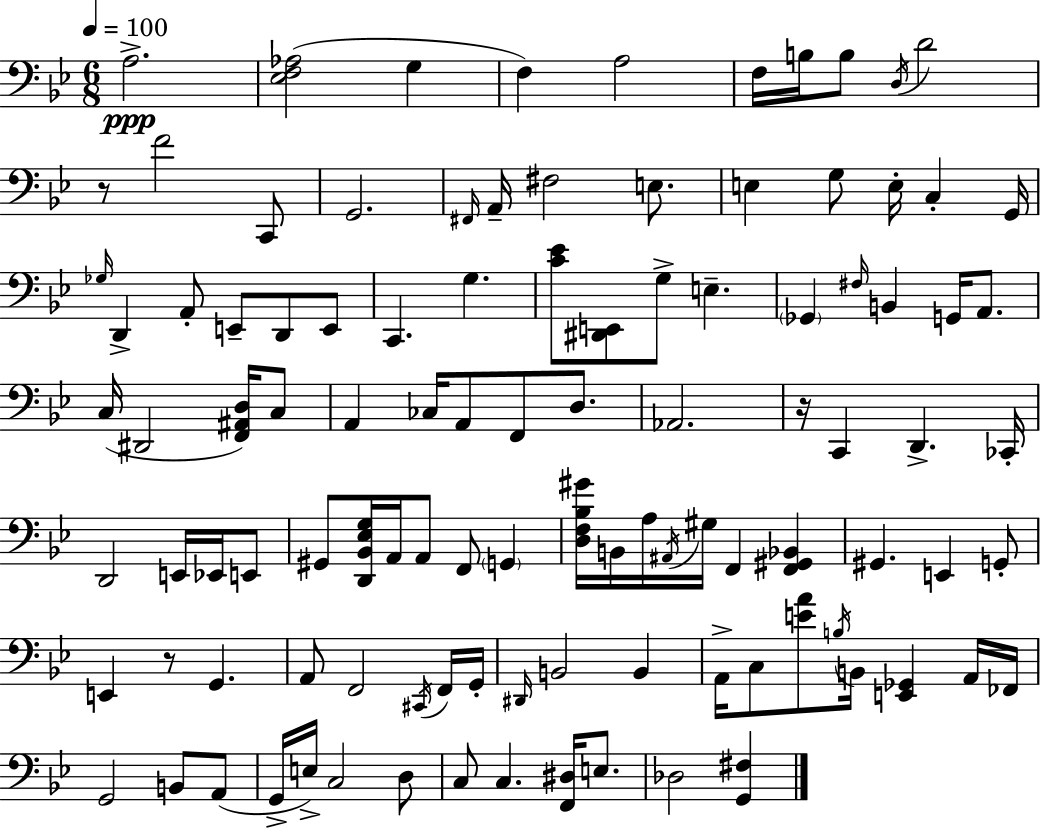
X:1
T:
M:6/8
L:1/8
Q:1/4=100
K:Bb clef=bass
!ppp!!accent!A,6 | ([E,F,_A,]4 G,2 | F,2) A,4 | F,/2 =B,/2 =B, {/D,/2} D4 |
z F4 C,, | G,,6 | {^F,,/2} !tenuto!A,,/2 ^F,4 =E,3/2 | =E,2 G, .=E,/2 .C,2 G,,/2 |
{_G,/2} !accent!D,,2 .A,, !tenuto!=E,, D,, =E,, | C,,3 G,3 | [CE] [^D,,=E,,] !accent!G, !tenuto!=E,3 | _G,,2 {^F,/2} =B,,2 =G,,/2 A,,3/2 |
(C,/2 ^D,,4 [F,,^A,,=D,]/2) C, | A,,2 _C,/2 A,, F,, D,3/2 | _A,,6 | z/2 C,,2 !accent!D,,3 ._C,,/2 |
D,,4 =E,,/2 _E,,/2 =E,, | ^G,, [D,,B,,E,=G,]/2 A,,/2 A,, F,, =G,,2 | [D,F,B,^G]/2 =B,,/2 A,/2 {/^A,,/2} ^G,/2 F,,2 [F,,^G,,_B,,]2 | ^G,,3 =E,,2 .=G,, |
=E,,2 z G,,3 | A,, F,,4 {/^C,,/2} F,,/2 .G,,/2 | {^D,,/2} =B,,4 =B,,2 | !accent!A,,/2 C, [=EA] {/=B,/2} =B,,/2 [=E,,_G,,]2 A,,/2 _F,,/2 |
G,,4 =B,, (A,, | !accent!G,,/2 !accent!=E,/2) C,4 D, | C, C,3 [F,,^D,]/2 =E,3/2 | _D,4 [G,,^F,]2 |]